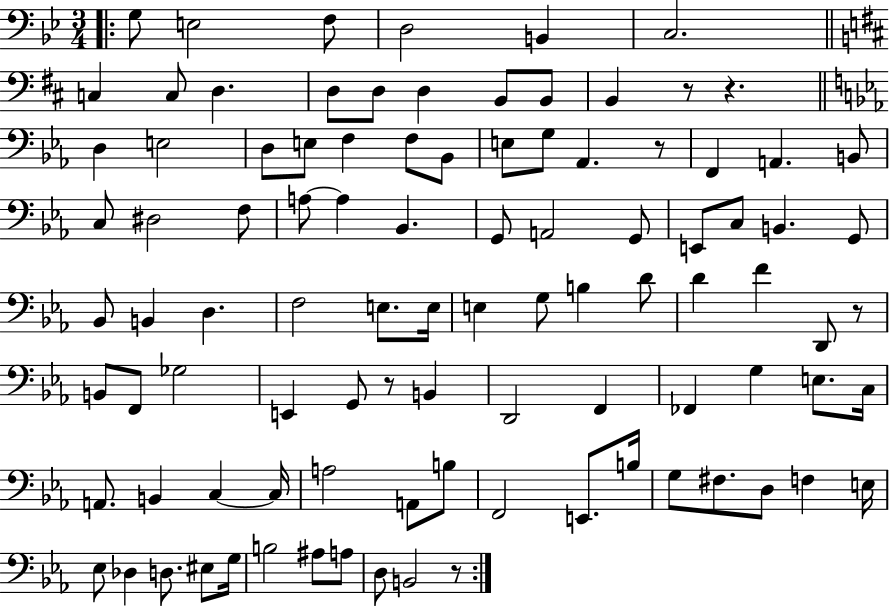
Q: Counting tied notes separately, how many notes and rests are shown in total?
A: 97